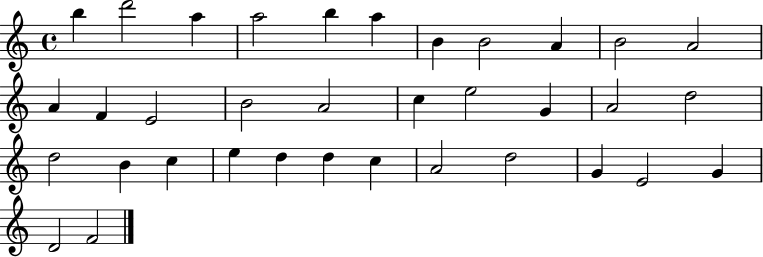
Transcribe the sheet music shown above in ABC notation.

X:1
T:
M:C
L:1/8
K:C
b2 d'4 a2 | a4 b2 a2 | B2 B4 A2 | B4 A4 |
A2 F2 E4 | B4 A4 | c2 e4 G2 | A4 d4 |
d4 B2 c2 | e2 d2 d2 c2 | A4 d4 | G2 E4 G2 |
D4 F4 |]